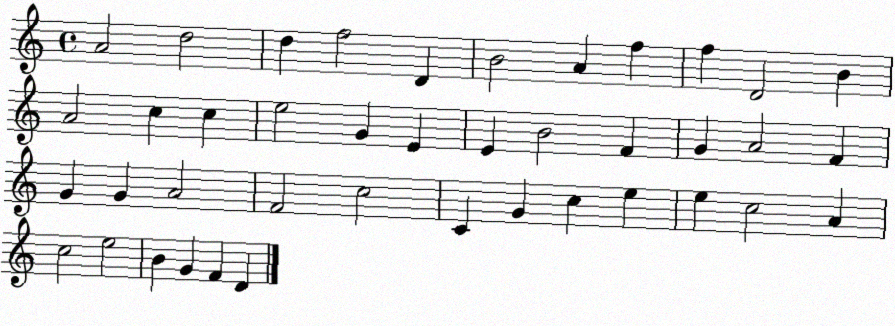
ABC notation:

X:1
T:
M:C
L:1/8
K:C
A4 d4 | d2 f4 D2 | B4 A2 f2 | f2 D4 B2 |
A4 c2 c2 | e4 G2 E2 | E2 B4 F2 | G2 A4 F2 |
G2 G2 A4 | F4 c4 | C2 G2 c2 e2 | e2 c4 A2 |
c4 e4 | B2 G2 F2 D2 |]